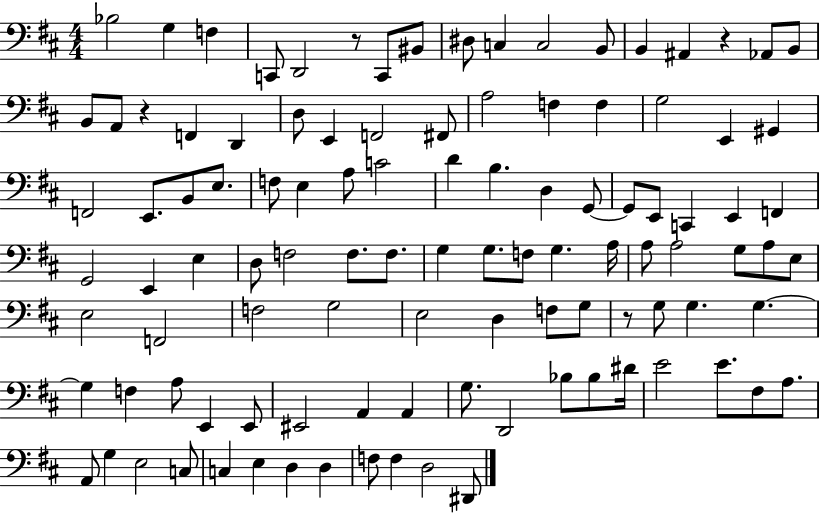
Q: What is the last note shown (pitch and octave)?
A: D#2